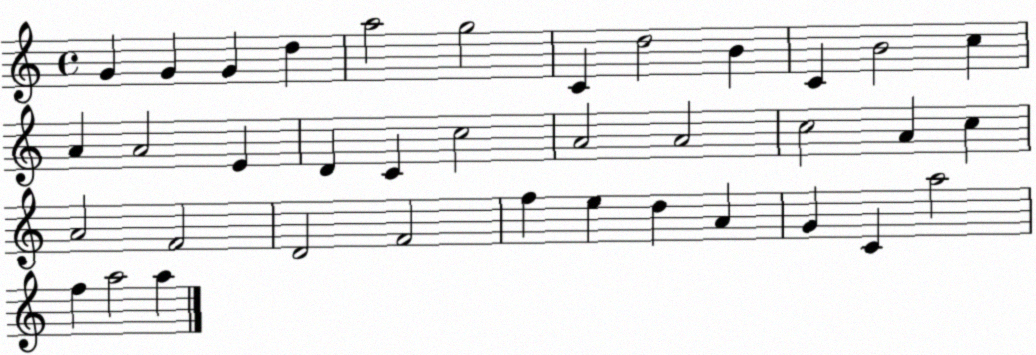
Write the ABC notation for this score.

X:1
T:
M:C
L:1/8
K:C
G2 G2 G2 d2 | a4 g4 | C2 d4 B2 | C2 B4 c2 |
A2 A4 E2 | D2 C2 c4 | A4 A4 | c4 A2 c2 |
A4 F4 | D4 F4 | f2 e2 d2 A2 | G2 C2 a4 |
f2 a4 a2 |]